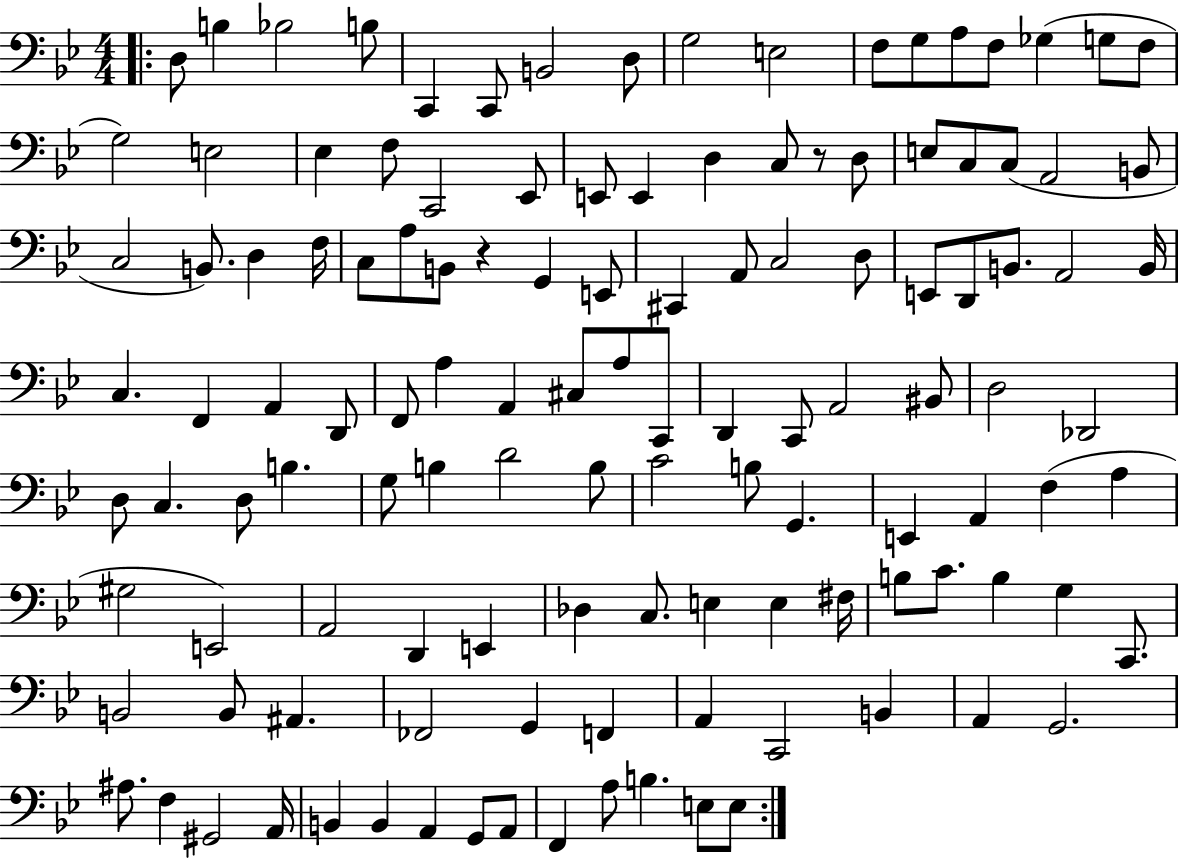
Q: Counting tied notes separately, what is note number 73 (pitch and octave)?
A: B3